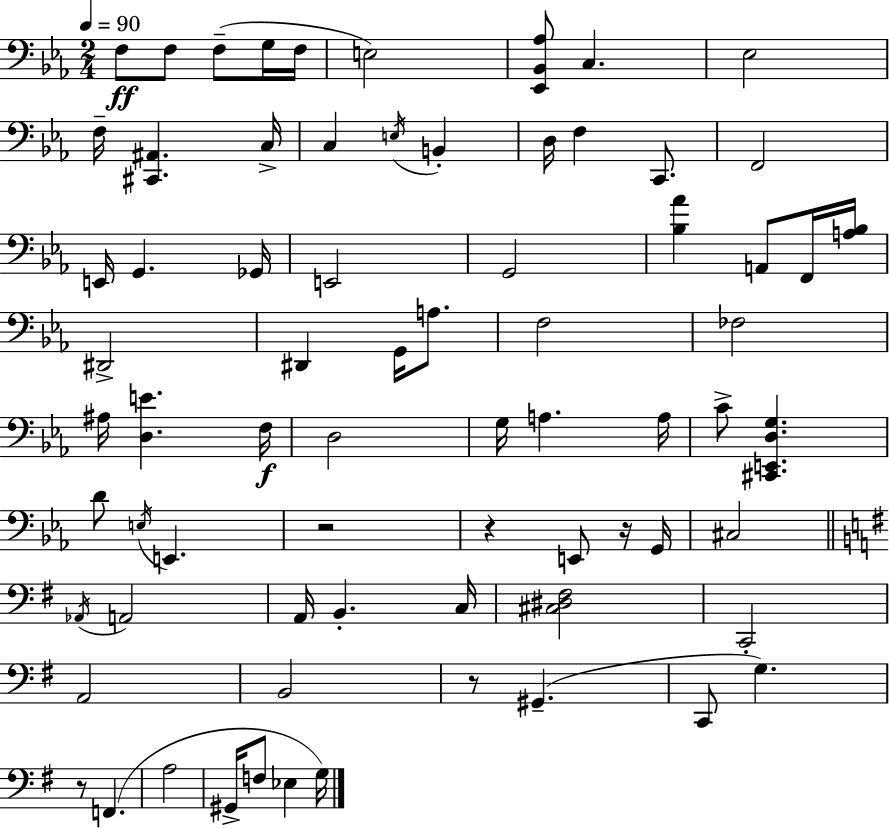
F3/e F3/e F3/e G3/s F3/s E3/h [Eb2,Bb2,Ab3]/e C3/q. Eb3/h F3/s [C#2,A#2]/q. C3/s C3/q {E3/s} B2/q D3/s F3/q C2/e. F2/h E2/s G2/q. Gb2/s E2/h G2/h [Bb3,Ab4]/q A2/e F2/s [A3,Bb3]/s D#2/h D#2/q G2/s A3/e. F3/h Fb3/h A#3/s [D3,E4]/q. F3/s D3/h G3/s A3/q. A3/s C4/e [C#2,E2,D3,G3]/q. D4/e {E3/s} E2/q. R/h R/q E2/e R/s G2/s C#3/h {Ab2/s} A2/h A2/s B2/q. C3/s [C#3,D#3,F#3]/h C2/h A2/h B2/h R/e G#2/q. C2/e G3/q. R/e F2/q. A3/h G#2/s F3/e Eb3/q G3/s